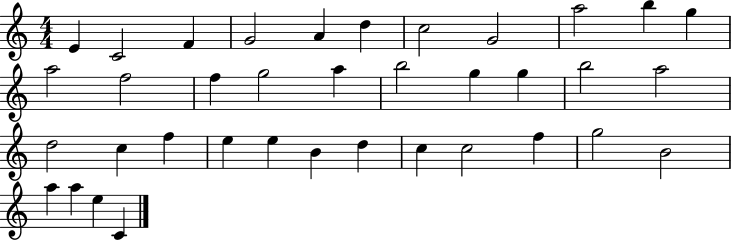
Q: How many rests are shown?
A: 0